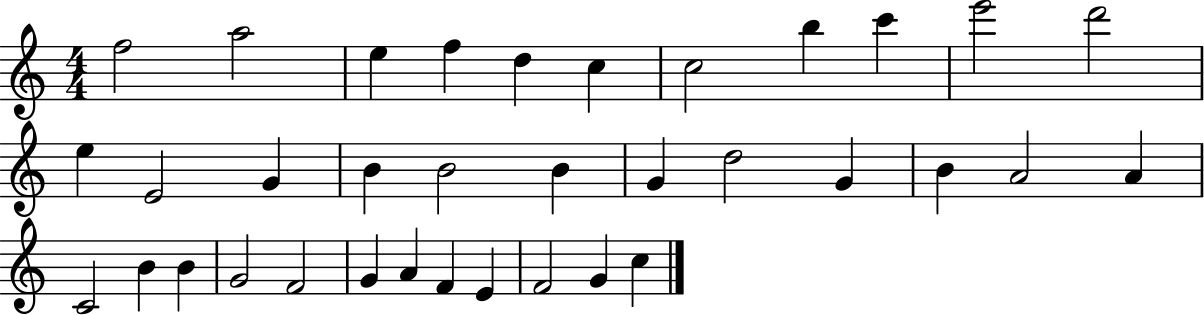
F5/h A5/h E5/q F5/q D5/q C5/q C5/h B5/q C6/q E6/h D6/h E5/q E4/h G4/q B4/q B4/h B4/q G4/q D5/h G4/q B4/q A4/h A4/q C4/h B4/q B4/q G4/h F4/h G4/q A4/q F4/q E4/q F4/h G4/q C5/q